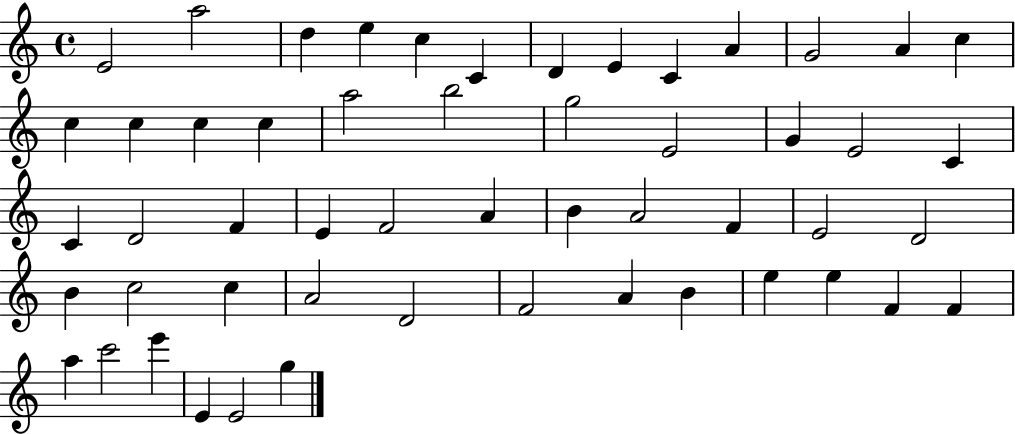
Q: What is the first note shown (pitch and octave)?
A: E4